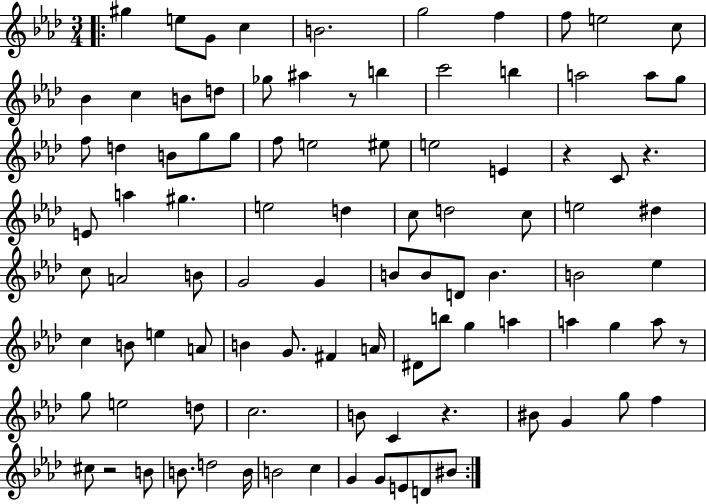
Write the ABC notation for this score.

X:1
T:
M:3/4
L:1/8
K:Ab
|: ^g2 =e =G c2 | =B6 | g4 f2 | f =e4 c |
B2 c2 =B =d | _g ^a2 z =b2 | c'4 =b2 | =a4 =a g |
f =d2 =B g g | f =e4 ^e | =e4 =E2 | z2 C z3 |
=E =a2 ^g3 | =e4 =d2 | c =d4 c | =e4 ^d2 |
c =A4 =B | G4 G2 | =B =B =D =B3 | =B4 e2 |
c2 =B =e2 =A | =B2 G3/2 ^F2 =A/2 | ^D =b g2 =a2 | =a2 g2 =a z |
g =e4 =d | c6 | =B C2 z3 | ^B G2 g f2 |
^c z4 =B | =B3/2 =d4 =B/2 | =B4 c2 | G2 G =E =D ^B :|